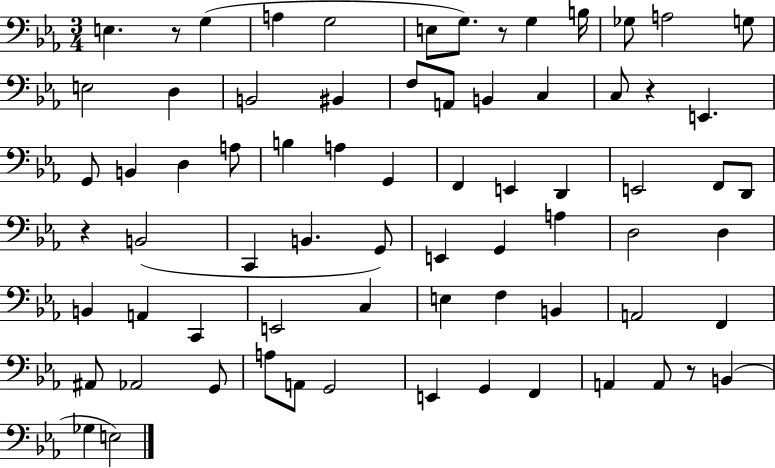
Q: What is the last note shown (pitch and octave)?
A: E3